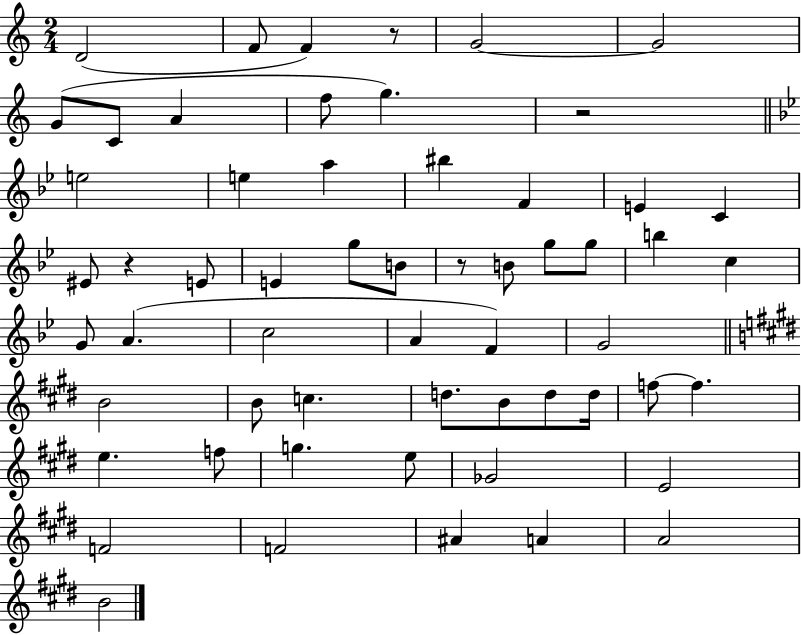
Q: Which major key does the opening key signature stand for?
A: C major